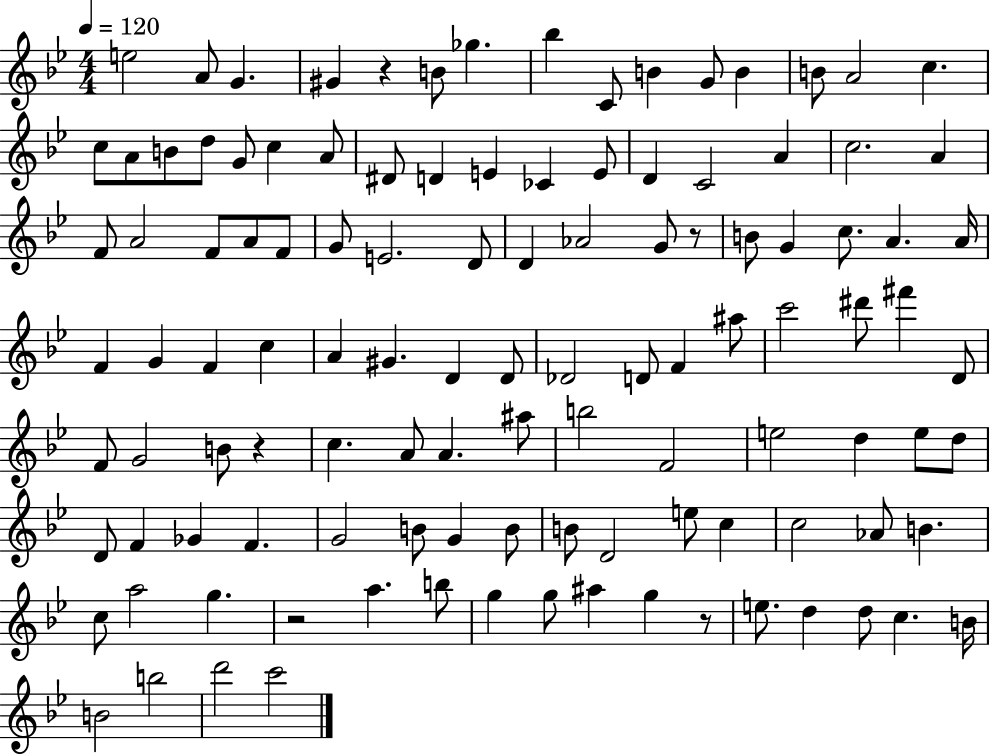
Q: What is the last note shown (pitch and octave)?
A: C6